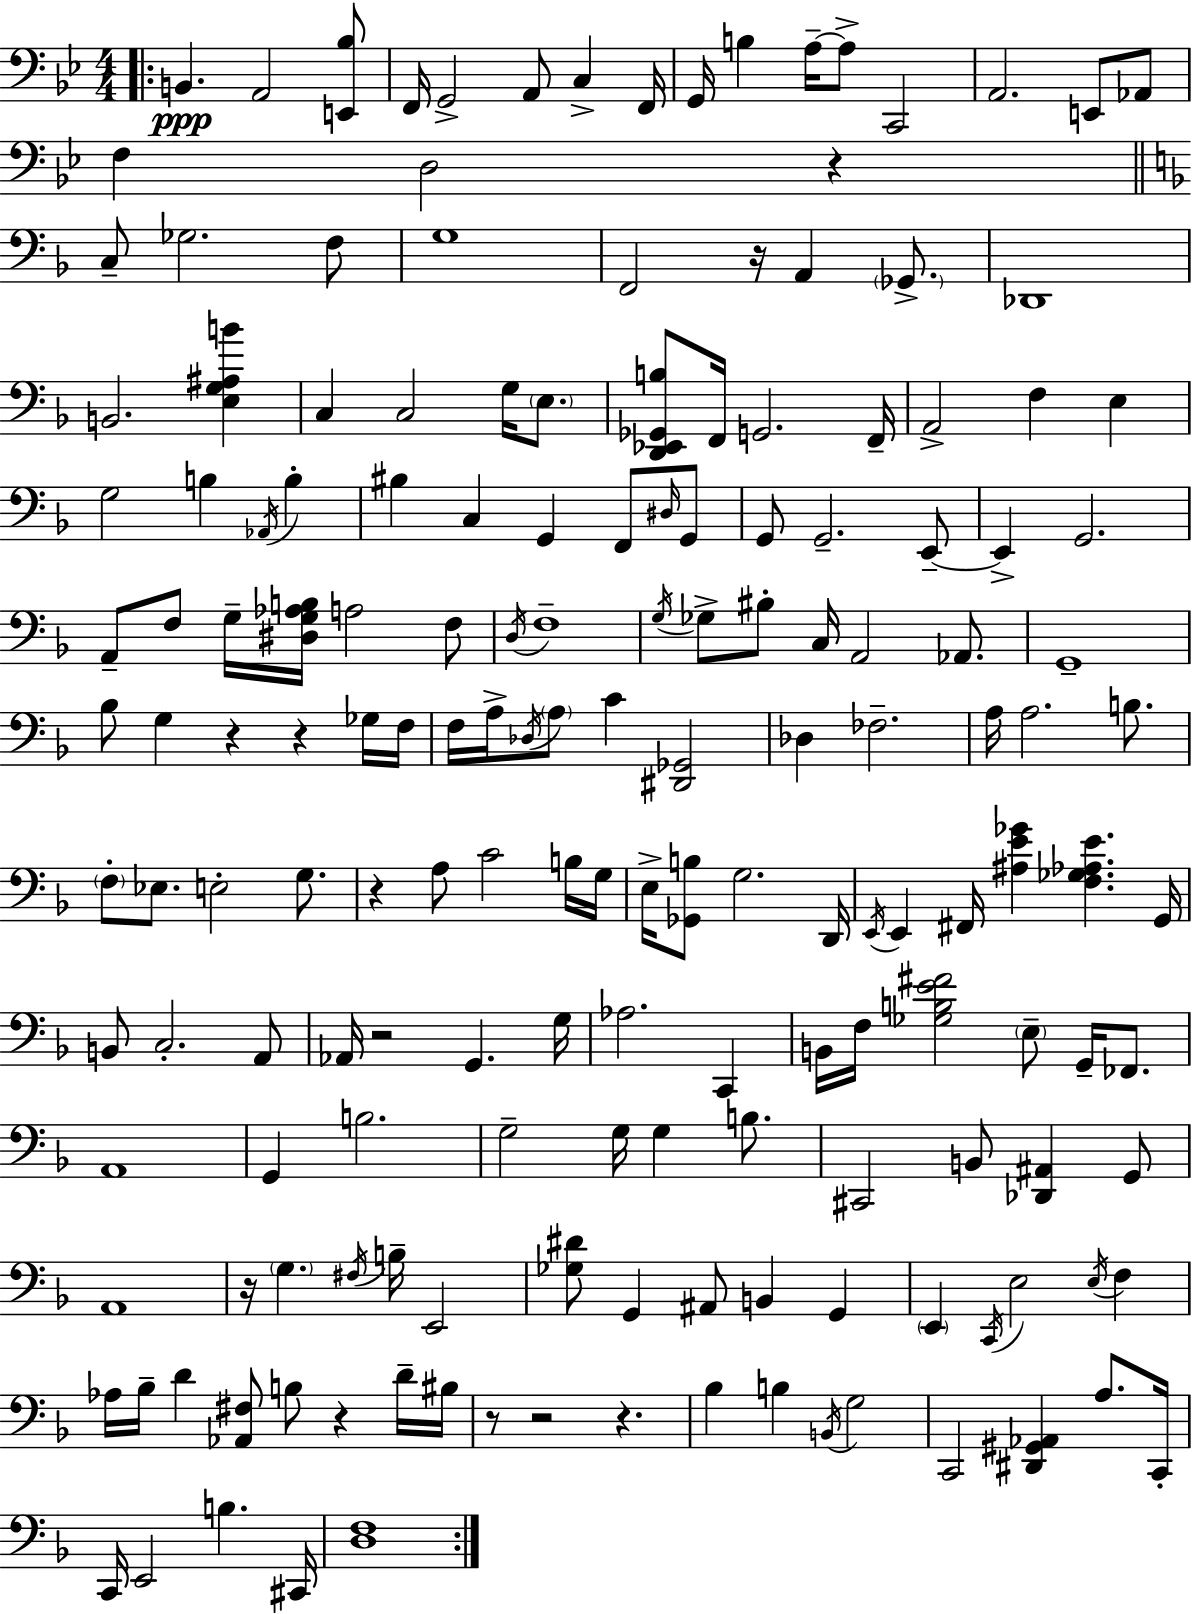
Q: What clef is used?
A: bass